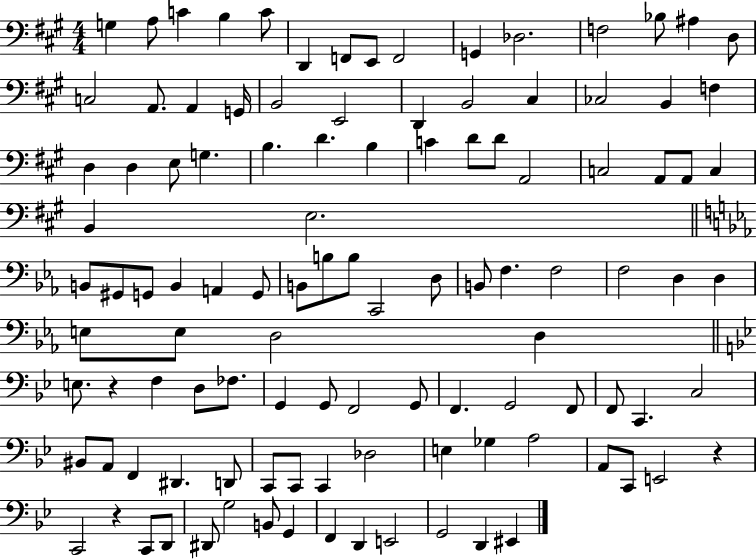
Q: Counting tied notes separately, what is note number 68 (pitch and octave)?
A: D3